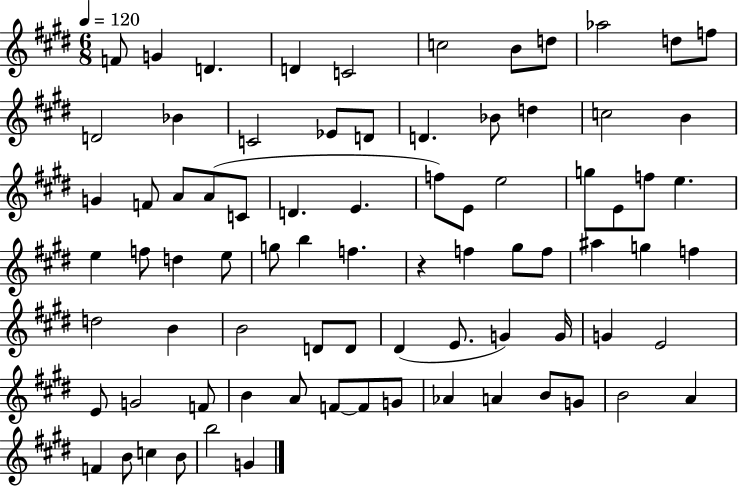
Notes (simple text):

F4/e G4/q D4/q. D4/q C4/h C5/h B4/e D5/e Ab5/h D5/e F5/e D4/h Bb4/q C4/h Eb4/e D4/e D4/q. Bb4/e D5/q C5/h B4/q G4/q F4/e A4/e A4/e C4/e D4/q. E4/q. F5/e E4/e E5/h G5/e E4/e F5/e E5/q. E5/q F5/e D5/q E5/e G5/e B5/q F5/q. R/q F5/q G#5/e F5/e A#5/q G5/q F5/q D5/h B4/q B4/h D4/e D4/e D#4/q E4/e. G4/q G4/s G4/q E4/h E4/e G4/h F4/e B4/q A4/e F4/e F4/e G4/e Ab4/q A4/q B4/e G4/e B4/h A4/q F4/q B4/e C5/q B4/e B5/h G4/q